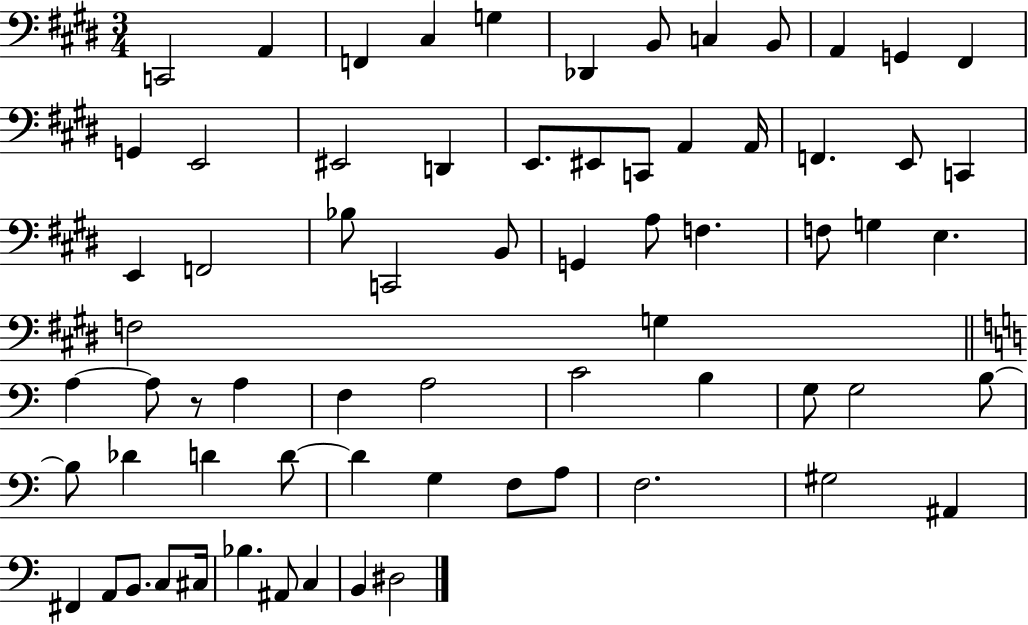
{
  \clef bass
  \numericTimeSignature
  \time 3/4
  \key e \major
  c,2 a,4 | f,4 cis4 g4 | des,4 b,8 c4 b,8 | a,4 g,4 fis,4 | \break g,4 e,2 | eis,2 d,4 | e,8. eis,8 c,8 a,4 a,16 | f,4. e,8 c,4 | \break e,4 f,2 | bes8 c,2 b,8 | g,4 a8 f4. | f8 g4 e4. | \break f2 g4 | \bar "||" \break \key c \major a4~ a8 r8 a4 | f4 a2 | c'2 b4 | g8 g2 b8~ | \break b8 des'4 d'4 d'8~ | d'4 g4 f8 a8 | f2. | gis2 ais,4 | \break fis,4 a,8 b,8. c8 cis16 | bes4. ais,8 c4 | b,4 dis2 | \bar "|."
}